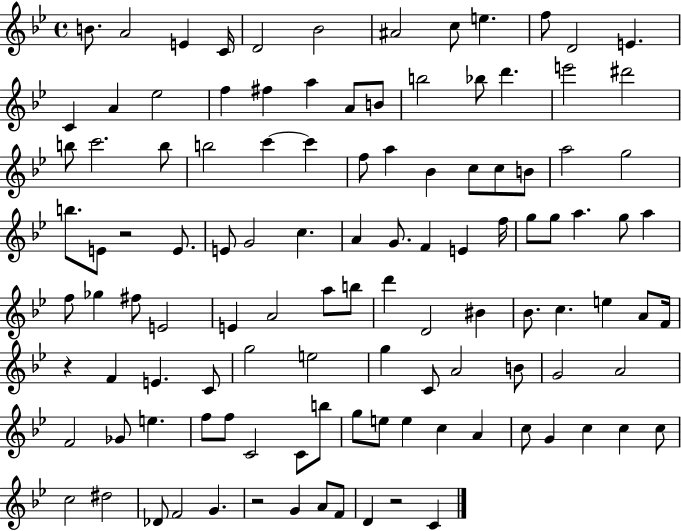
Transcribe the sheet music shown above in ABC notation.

X:1
T:
M:C
L:1/8
K:Bb
=B3/2 A4 =E2 C/2 | D4 B4 | ^A4 c =e3 | f D4 =E3 |
C2 A2 e4 | f2 ^f2 a2 A =B | =b4 _b d'3 | =e'4 ^d'4 |
=b c'6 =b | =b4 c'2- c'2 | f a2 B2 c c =B | a4 g4 |
=b3/2 =E z4 =E3/2 | =E G4 c3 | A2 G3/2 F2 =E2 f/2 | g g a3 g a2 |
f _g2 ^f =E4 | =E2 A4 a =b | d'2 D4 ^B2 | B3/2 c3 =e2 A F/2 |
z2 F2 =E3 C | g4 =e4 | g2 C A4 =B | G4 A4 |
F4 _G =e3 | f f C4 C =b | g =e =e2 c2 A2 | c G2 c2 c2 c |
c4 ^d4 | _D F4 G3 | z4 G2 A F | D2 z4 C2 |]